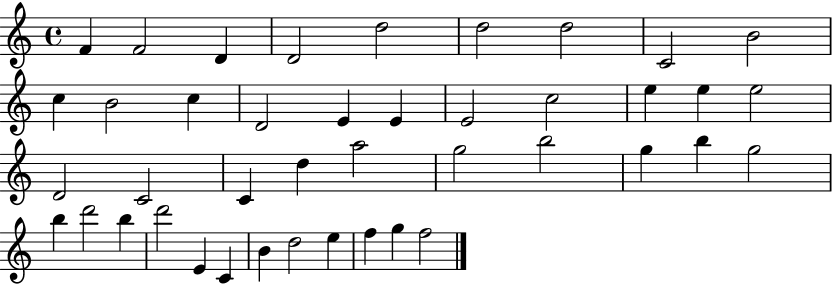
{
  \clef treble
  \time 4/4
  \defaultTimeSignature
  \key c \major
  f'4 f'2 d'4 | d'2 d''2 | d''2 d''2 | c'2 b'2 | \break c''4 b'2 c''4 | d'2 e'4 e'4 | e'2 c''2 | e''4 e''4 e''2 | \break d'2 c'2 | c'4 d''4 a''2 | g''2 b''2 | g''4 b''4 g''2 | \break b''4 d'''2 b''4 | d'''2 e'4 c'4 | b'4 d''2 e''4 | f''4 g''4 f''2 | \break \bar "|."
}